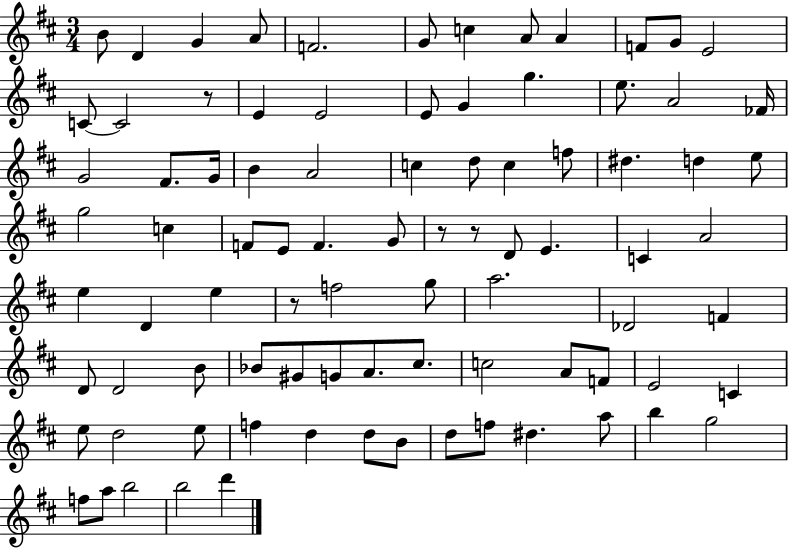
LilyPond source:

{
  \clef treble
  \numericTimeSignature
  \time 3/4
  \key d \major
  b'8 d'4 g'4 a'8 | f'2. | g'8 c''4 a'8 a'4 | f'8 g'8 e'2 | \break c'8~ c'2 r8 | e'4 e'2 | e'8 g'4 g''4. | e''8. a'2 fes'16 | \break g'2 fis'8. g'16 | b'4 a'2 | c''4 d''8 c''4 f''8 | dis''4. d''4 e''8 | \break g''2 c''4 | f'8 e'8 f'4. g'8 | r8 r8 d'8 e'4. | c'4 a'2 | \break e''4 d'4 e''4 | r8 f''2 g''8 | a''2. | des'2 f'4 | \break d'8 d'2 b'8 | bes'8 gis'8 g'8 a'8. cis''8. | c''2 a'8 f'8 | e'2 c'4 | \break e''8 d''2 e''8 | f''4 d''4 d''8 b'8 | d''8 f''8 dis''4. a''8 | b''4 g''2 | \break f''8 a''8 b''2 | b''2 d'''4 | \bar "|."
}